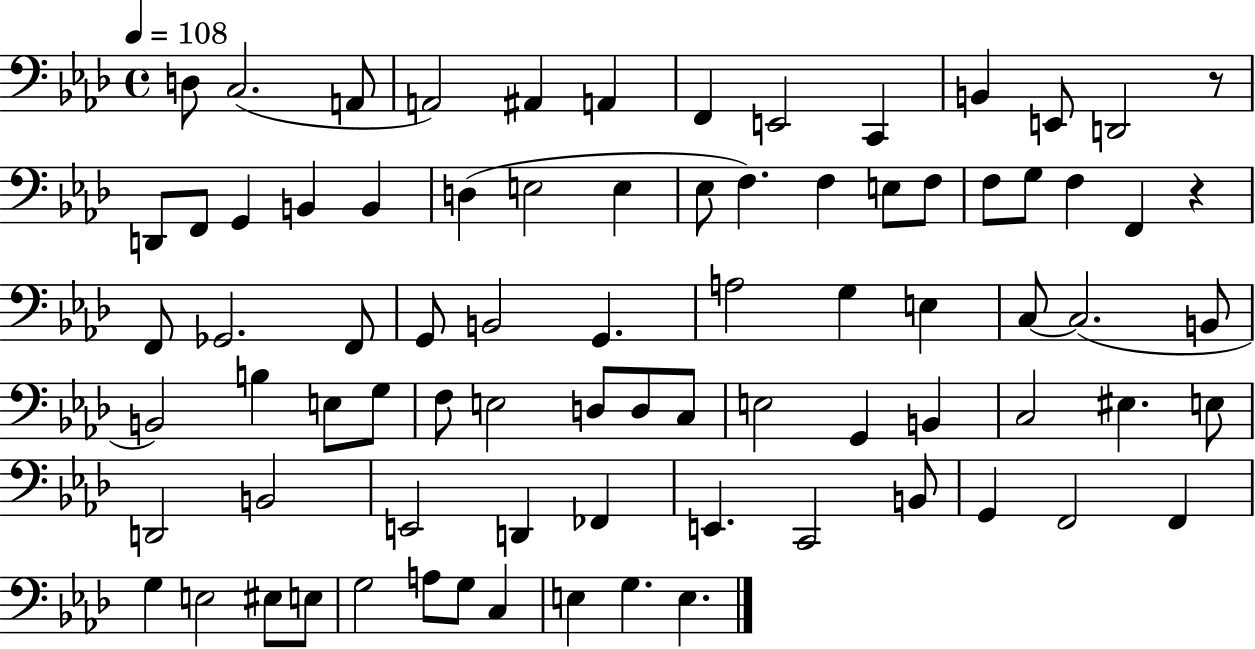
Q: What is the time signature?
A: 4/4